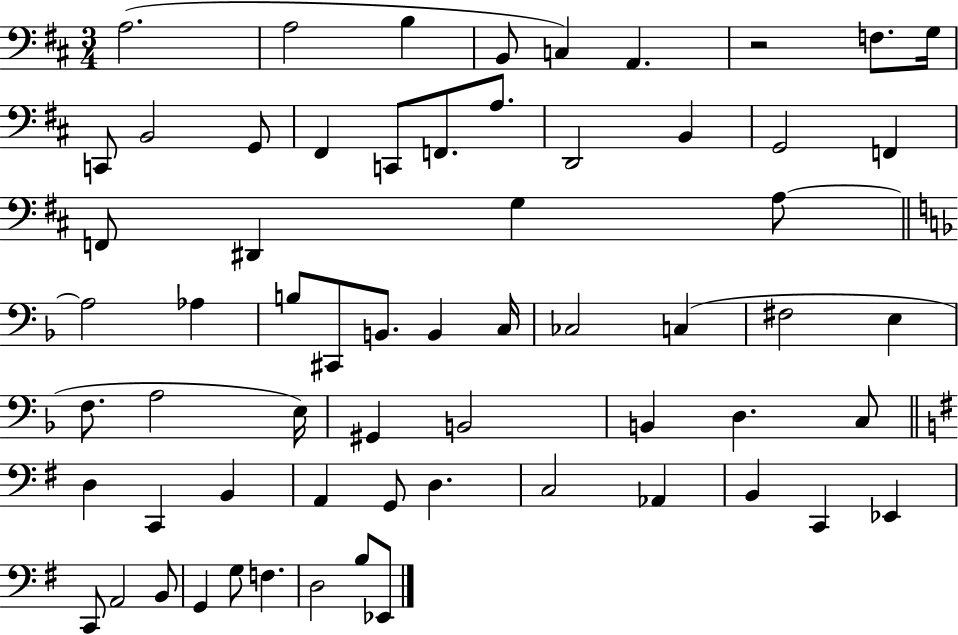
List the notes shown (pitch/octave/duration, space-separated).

A3/h. A3/h B3/q B2/e C3/q A2/q. R/h F3/e. G3/s C2/e B2/h G2/e F#2/q C2/e F2/e. A3/e. D2/h B2/q G2/h F2/q F2/e D#2/q G3/q A3/e A3/h Ab3/q B3/e C#2/e B2/e. B2/q C3/s Cb3/h C3/q F#3/h E3/q F3/e. A3/h E3/s G#2/q B2/h B2/q D3/q. C3/e D3/q C2/q B2/q A2/q G2/e D3/q. C3/h Ab2/q B2/q C2/q Eb2/q C2/e A2/h B2/e G2/q G3/e F3/q. D3/h B3/e Eb2/e